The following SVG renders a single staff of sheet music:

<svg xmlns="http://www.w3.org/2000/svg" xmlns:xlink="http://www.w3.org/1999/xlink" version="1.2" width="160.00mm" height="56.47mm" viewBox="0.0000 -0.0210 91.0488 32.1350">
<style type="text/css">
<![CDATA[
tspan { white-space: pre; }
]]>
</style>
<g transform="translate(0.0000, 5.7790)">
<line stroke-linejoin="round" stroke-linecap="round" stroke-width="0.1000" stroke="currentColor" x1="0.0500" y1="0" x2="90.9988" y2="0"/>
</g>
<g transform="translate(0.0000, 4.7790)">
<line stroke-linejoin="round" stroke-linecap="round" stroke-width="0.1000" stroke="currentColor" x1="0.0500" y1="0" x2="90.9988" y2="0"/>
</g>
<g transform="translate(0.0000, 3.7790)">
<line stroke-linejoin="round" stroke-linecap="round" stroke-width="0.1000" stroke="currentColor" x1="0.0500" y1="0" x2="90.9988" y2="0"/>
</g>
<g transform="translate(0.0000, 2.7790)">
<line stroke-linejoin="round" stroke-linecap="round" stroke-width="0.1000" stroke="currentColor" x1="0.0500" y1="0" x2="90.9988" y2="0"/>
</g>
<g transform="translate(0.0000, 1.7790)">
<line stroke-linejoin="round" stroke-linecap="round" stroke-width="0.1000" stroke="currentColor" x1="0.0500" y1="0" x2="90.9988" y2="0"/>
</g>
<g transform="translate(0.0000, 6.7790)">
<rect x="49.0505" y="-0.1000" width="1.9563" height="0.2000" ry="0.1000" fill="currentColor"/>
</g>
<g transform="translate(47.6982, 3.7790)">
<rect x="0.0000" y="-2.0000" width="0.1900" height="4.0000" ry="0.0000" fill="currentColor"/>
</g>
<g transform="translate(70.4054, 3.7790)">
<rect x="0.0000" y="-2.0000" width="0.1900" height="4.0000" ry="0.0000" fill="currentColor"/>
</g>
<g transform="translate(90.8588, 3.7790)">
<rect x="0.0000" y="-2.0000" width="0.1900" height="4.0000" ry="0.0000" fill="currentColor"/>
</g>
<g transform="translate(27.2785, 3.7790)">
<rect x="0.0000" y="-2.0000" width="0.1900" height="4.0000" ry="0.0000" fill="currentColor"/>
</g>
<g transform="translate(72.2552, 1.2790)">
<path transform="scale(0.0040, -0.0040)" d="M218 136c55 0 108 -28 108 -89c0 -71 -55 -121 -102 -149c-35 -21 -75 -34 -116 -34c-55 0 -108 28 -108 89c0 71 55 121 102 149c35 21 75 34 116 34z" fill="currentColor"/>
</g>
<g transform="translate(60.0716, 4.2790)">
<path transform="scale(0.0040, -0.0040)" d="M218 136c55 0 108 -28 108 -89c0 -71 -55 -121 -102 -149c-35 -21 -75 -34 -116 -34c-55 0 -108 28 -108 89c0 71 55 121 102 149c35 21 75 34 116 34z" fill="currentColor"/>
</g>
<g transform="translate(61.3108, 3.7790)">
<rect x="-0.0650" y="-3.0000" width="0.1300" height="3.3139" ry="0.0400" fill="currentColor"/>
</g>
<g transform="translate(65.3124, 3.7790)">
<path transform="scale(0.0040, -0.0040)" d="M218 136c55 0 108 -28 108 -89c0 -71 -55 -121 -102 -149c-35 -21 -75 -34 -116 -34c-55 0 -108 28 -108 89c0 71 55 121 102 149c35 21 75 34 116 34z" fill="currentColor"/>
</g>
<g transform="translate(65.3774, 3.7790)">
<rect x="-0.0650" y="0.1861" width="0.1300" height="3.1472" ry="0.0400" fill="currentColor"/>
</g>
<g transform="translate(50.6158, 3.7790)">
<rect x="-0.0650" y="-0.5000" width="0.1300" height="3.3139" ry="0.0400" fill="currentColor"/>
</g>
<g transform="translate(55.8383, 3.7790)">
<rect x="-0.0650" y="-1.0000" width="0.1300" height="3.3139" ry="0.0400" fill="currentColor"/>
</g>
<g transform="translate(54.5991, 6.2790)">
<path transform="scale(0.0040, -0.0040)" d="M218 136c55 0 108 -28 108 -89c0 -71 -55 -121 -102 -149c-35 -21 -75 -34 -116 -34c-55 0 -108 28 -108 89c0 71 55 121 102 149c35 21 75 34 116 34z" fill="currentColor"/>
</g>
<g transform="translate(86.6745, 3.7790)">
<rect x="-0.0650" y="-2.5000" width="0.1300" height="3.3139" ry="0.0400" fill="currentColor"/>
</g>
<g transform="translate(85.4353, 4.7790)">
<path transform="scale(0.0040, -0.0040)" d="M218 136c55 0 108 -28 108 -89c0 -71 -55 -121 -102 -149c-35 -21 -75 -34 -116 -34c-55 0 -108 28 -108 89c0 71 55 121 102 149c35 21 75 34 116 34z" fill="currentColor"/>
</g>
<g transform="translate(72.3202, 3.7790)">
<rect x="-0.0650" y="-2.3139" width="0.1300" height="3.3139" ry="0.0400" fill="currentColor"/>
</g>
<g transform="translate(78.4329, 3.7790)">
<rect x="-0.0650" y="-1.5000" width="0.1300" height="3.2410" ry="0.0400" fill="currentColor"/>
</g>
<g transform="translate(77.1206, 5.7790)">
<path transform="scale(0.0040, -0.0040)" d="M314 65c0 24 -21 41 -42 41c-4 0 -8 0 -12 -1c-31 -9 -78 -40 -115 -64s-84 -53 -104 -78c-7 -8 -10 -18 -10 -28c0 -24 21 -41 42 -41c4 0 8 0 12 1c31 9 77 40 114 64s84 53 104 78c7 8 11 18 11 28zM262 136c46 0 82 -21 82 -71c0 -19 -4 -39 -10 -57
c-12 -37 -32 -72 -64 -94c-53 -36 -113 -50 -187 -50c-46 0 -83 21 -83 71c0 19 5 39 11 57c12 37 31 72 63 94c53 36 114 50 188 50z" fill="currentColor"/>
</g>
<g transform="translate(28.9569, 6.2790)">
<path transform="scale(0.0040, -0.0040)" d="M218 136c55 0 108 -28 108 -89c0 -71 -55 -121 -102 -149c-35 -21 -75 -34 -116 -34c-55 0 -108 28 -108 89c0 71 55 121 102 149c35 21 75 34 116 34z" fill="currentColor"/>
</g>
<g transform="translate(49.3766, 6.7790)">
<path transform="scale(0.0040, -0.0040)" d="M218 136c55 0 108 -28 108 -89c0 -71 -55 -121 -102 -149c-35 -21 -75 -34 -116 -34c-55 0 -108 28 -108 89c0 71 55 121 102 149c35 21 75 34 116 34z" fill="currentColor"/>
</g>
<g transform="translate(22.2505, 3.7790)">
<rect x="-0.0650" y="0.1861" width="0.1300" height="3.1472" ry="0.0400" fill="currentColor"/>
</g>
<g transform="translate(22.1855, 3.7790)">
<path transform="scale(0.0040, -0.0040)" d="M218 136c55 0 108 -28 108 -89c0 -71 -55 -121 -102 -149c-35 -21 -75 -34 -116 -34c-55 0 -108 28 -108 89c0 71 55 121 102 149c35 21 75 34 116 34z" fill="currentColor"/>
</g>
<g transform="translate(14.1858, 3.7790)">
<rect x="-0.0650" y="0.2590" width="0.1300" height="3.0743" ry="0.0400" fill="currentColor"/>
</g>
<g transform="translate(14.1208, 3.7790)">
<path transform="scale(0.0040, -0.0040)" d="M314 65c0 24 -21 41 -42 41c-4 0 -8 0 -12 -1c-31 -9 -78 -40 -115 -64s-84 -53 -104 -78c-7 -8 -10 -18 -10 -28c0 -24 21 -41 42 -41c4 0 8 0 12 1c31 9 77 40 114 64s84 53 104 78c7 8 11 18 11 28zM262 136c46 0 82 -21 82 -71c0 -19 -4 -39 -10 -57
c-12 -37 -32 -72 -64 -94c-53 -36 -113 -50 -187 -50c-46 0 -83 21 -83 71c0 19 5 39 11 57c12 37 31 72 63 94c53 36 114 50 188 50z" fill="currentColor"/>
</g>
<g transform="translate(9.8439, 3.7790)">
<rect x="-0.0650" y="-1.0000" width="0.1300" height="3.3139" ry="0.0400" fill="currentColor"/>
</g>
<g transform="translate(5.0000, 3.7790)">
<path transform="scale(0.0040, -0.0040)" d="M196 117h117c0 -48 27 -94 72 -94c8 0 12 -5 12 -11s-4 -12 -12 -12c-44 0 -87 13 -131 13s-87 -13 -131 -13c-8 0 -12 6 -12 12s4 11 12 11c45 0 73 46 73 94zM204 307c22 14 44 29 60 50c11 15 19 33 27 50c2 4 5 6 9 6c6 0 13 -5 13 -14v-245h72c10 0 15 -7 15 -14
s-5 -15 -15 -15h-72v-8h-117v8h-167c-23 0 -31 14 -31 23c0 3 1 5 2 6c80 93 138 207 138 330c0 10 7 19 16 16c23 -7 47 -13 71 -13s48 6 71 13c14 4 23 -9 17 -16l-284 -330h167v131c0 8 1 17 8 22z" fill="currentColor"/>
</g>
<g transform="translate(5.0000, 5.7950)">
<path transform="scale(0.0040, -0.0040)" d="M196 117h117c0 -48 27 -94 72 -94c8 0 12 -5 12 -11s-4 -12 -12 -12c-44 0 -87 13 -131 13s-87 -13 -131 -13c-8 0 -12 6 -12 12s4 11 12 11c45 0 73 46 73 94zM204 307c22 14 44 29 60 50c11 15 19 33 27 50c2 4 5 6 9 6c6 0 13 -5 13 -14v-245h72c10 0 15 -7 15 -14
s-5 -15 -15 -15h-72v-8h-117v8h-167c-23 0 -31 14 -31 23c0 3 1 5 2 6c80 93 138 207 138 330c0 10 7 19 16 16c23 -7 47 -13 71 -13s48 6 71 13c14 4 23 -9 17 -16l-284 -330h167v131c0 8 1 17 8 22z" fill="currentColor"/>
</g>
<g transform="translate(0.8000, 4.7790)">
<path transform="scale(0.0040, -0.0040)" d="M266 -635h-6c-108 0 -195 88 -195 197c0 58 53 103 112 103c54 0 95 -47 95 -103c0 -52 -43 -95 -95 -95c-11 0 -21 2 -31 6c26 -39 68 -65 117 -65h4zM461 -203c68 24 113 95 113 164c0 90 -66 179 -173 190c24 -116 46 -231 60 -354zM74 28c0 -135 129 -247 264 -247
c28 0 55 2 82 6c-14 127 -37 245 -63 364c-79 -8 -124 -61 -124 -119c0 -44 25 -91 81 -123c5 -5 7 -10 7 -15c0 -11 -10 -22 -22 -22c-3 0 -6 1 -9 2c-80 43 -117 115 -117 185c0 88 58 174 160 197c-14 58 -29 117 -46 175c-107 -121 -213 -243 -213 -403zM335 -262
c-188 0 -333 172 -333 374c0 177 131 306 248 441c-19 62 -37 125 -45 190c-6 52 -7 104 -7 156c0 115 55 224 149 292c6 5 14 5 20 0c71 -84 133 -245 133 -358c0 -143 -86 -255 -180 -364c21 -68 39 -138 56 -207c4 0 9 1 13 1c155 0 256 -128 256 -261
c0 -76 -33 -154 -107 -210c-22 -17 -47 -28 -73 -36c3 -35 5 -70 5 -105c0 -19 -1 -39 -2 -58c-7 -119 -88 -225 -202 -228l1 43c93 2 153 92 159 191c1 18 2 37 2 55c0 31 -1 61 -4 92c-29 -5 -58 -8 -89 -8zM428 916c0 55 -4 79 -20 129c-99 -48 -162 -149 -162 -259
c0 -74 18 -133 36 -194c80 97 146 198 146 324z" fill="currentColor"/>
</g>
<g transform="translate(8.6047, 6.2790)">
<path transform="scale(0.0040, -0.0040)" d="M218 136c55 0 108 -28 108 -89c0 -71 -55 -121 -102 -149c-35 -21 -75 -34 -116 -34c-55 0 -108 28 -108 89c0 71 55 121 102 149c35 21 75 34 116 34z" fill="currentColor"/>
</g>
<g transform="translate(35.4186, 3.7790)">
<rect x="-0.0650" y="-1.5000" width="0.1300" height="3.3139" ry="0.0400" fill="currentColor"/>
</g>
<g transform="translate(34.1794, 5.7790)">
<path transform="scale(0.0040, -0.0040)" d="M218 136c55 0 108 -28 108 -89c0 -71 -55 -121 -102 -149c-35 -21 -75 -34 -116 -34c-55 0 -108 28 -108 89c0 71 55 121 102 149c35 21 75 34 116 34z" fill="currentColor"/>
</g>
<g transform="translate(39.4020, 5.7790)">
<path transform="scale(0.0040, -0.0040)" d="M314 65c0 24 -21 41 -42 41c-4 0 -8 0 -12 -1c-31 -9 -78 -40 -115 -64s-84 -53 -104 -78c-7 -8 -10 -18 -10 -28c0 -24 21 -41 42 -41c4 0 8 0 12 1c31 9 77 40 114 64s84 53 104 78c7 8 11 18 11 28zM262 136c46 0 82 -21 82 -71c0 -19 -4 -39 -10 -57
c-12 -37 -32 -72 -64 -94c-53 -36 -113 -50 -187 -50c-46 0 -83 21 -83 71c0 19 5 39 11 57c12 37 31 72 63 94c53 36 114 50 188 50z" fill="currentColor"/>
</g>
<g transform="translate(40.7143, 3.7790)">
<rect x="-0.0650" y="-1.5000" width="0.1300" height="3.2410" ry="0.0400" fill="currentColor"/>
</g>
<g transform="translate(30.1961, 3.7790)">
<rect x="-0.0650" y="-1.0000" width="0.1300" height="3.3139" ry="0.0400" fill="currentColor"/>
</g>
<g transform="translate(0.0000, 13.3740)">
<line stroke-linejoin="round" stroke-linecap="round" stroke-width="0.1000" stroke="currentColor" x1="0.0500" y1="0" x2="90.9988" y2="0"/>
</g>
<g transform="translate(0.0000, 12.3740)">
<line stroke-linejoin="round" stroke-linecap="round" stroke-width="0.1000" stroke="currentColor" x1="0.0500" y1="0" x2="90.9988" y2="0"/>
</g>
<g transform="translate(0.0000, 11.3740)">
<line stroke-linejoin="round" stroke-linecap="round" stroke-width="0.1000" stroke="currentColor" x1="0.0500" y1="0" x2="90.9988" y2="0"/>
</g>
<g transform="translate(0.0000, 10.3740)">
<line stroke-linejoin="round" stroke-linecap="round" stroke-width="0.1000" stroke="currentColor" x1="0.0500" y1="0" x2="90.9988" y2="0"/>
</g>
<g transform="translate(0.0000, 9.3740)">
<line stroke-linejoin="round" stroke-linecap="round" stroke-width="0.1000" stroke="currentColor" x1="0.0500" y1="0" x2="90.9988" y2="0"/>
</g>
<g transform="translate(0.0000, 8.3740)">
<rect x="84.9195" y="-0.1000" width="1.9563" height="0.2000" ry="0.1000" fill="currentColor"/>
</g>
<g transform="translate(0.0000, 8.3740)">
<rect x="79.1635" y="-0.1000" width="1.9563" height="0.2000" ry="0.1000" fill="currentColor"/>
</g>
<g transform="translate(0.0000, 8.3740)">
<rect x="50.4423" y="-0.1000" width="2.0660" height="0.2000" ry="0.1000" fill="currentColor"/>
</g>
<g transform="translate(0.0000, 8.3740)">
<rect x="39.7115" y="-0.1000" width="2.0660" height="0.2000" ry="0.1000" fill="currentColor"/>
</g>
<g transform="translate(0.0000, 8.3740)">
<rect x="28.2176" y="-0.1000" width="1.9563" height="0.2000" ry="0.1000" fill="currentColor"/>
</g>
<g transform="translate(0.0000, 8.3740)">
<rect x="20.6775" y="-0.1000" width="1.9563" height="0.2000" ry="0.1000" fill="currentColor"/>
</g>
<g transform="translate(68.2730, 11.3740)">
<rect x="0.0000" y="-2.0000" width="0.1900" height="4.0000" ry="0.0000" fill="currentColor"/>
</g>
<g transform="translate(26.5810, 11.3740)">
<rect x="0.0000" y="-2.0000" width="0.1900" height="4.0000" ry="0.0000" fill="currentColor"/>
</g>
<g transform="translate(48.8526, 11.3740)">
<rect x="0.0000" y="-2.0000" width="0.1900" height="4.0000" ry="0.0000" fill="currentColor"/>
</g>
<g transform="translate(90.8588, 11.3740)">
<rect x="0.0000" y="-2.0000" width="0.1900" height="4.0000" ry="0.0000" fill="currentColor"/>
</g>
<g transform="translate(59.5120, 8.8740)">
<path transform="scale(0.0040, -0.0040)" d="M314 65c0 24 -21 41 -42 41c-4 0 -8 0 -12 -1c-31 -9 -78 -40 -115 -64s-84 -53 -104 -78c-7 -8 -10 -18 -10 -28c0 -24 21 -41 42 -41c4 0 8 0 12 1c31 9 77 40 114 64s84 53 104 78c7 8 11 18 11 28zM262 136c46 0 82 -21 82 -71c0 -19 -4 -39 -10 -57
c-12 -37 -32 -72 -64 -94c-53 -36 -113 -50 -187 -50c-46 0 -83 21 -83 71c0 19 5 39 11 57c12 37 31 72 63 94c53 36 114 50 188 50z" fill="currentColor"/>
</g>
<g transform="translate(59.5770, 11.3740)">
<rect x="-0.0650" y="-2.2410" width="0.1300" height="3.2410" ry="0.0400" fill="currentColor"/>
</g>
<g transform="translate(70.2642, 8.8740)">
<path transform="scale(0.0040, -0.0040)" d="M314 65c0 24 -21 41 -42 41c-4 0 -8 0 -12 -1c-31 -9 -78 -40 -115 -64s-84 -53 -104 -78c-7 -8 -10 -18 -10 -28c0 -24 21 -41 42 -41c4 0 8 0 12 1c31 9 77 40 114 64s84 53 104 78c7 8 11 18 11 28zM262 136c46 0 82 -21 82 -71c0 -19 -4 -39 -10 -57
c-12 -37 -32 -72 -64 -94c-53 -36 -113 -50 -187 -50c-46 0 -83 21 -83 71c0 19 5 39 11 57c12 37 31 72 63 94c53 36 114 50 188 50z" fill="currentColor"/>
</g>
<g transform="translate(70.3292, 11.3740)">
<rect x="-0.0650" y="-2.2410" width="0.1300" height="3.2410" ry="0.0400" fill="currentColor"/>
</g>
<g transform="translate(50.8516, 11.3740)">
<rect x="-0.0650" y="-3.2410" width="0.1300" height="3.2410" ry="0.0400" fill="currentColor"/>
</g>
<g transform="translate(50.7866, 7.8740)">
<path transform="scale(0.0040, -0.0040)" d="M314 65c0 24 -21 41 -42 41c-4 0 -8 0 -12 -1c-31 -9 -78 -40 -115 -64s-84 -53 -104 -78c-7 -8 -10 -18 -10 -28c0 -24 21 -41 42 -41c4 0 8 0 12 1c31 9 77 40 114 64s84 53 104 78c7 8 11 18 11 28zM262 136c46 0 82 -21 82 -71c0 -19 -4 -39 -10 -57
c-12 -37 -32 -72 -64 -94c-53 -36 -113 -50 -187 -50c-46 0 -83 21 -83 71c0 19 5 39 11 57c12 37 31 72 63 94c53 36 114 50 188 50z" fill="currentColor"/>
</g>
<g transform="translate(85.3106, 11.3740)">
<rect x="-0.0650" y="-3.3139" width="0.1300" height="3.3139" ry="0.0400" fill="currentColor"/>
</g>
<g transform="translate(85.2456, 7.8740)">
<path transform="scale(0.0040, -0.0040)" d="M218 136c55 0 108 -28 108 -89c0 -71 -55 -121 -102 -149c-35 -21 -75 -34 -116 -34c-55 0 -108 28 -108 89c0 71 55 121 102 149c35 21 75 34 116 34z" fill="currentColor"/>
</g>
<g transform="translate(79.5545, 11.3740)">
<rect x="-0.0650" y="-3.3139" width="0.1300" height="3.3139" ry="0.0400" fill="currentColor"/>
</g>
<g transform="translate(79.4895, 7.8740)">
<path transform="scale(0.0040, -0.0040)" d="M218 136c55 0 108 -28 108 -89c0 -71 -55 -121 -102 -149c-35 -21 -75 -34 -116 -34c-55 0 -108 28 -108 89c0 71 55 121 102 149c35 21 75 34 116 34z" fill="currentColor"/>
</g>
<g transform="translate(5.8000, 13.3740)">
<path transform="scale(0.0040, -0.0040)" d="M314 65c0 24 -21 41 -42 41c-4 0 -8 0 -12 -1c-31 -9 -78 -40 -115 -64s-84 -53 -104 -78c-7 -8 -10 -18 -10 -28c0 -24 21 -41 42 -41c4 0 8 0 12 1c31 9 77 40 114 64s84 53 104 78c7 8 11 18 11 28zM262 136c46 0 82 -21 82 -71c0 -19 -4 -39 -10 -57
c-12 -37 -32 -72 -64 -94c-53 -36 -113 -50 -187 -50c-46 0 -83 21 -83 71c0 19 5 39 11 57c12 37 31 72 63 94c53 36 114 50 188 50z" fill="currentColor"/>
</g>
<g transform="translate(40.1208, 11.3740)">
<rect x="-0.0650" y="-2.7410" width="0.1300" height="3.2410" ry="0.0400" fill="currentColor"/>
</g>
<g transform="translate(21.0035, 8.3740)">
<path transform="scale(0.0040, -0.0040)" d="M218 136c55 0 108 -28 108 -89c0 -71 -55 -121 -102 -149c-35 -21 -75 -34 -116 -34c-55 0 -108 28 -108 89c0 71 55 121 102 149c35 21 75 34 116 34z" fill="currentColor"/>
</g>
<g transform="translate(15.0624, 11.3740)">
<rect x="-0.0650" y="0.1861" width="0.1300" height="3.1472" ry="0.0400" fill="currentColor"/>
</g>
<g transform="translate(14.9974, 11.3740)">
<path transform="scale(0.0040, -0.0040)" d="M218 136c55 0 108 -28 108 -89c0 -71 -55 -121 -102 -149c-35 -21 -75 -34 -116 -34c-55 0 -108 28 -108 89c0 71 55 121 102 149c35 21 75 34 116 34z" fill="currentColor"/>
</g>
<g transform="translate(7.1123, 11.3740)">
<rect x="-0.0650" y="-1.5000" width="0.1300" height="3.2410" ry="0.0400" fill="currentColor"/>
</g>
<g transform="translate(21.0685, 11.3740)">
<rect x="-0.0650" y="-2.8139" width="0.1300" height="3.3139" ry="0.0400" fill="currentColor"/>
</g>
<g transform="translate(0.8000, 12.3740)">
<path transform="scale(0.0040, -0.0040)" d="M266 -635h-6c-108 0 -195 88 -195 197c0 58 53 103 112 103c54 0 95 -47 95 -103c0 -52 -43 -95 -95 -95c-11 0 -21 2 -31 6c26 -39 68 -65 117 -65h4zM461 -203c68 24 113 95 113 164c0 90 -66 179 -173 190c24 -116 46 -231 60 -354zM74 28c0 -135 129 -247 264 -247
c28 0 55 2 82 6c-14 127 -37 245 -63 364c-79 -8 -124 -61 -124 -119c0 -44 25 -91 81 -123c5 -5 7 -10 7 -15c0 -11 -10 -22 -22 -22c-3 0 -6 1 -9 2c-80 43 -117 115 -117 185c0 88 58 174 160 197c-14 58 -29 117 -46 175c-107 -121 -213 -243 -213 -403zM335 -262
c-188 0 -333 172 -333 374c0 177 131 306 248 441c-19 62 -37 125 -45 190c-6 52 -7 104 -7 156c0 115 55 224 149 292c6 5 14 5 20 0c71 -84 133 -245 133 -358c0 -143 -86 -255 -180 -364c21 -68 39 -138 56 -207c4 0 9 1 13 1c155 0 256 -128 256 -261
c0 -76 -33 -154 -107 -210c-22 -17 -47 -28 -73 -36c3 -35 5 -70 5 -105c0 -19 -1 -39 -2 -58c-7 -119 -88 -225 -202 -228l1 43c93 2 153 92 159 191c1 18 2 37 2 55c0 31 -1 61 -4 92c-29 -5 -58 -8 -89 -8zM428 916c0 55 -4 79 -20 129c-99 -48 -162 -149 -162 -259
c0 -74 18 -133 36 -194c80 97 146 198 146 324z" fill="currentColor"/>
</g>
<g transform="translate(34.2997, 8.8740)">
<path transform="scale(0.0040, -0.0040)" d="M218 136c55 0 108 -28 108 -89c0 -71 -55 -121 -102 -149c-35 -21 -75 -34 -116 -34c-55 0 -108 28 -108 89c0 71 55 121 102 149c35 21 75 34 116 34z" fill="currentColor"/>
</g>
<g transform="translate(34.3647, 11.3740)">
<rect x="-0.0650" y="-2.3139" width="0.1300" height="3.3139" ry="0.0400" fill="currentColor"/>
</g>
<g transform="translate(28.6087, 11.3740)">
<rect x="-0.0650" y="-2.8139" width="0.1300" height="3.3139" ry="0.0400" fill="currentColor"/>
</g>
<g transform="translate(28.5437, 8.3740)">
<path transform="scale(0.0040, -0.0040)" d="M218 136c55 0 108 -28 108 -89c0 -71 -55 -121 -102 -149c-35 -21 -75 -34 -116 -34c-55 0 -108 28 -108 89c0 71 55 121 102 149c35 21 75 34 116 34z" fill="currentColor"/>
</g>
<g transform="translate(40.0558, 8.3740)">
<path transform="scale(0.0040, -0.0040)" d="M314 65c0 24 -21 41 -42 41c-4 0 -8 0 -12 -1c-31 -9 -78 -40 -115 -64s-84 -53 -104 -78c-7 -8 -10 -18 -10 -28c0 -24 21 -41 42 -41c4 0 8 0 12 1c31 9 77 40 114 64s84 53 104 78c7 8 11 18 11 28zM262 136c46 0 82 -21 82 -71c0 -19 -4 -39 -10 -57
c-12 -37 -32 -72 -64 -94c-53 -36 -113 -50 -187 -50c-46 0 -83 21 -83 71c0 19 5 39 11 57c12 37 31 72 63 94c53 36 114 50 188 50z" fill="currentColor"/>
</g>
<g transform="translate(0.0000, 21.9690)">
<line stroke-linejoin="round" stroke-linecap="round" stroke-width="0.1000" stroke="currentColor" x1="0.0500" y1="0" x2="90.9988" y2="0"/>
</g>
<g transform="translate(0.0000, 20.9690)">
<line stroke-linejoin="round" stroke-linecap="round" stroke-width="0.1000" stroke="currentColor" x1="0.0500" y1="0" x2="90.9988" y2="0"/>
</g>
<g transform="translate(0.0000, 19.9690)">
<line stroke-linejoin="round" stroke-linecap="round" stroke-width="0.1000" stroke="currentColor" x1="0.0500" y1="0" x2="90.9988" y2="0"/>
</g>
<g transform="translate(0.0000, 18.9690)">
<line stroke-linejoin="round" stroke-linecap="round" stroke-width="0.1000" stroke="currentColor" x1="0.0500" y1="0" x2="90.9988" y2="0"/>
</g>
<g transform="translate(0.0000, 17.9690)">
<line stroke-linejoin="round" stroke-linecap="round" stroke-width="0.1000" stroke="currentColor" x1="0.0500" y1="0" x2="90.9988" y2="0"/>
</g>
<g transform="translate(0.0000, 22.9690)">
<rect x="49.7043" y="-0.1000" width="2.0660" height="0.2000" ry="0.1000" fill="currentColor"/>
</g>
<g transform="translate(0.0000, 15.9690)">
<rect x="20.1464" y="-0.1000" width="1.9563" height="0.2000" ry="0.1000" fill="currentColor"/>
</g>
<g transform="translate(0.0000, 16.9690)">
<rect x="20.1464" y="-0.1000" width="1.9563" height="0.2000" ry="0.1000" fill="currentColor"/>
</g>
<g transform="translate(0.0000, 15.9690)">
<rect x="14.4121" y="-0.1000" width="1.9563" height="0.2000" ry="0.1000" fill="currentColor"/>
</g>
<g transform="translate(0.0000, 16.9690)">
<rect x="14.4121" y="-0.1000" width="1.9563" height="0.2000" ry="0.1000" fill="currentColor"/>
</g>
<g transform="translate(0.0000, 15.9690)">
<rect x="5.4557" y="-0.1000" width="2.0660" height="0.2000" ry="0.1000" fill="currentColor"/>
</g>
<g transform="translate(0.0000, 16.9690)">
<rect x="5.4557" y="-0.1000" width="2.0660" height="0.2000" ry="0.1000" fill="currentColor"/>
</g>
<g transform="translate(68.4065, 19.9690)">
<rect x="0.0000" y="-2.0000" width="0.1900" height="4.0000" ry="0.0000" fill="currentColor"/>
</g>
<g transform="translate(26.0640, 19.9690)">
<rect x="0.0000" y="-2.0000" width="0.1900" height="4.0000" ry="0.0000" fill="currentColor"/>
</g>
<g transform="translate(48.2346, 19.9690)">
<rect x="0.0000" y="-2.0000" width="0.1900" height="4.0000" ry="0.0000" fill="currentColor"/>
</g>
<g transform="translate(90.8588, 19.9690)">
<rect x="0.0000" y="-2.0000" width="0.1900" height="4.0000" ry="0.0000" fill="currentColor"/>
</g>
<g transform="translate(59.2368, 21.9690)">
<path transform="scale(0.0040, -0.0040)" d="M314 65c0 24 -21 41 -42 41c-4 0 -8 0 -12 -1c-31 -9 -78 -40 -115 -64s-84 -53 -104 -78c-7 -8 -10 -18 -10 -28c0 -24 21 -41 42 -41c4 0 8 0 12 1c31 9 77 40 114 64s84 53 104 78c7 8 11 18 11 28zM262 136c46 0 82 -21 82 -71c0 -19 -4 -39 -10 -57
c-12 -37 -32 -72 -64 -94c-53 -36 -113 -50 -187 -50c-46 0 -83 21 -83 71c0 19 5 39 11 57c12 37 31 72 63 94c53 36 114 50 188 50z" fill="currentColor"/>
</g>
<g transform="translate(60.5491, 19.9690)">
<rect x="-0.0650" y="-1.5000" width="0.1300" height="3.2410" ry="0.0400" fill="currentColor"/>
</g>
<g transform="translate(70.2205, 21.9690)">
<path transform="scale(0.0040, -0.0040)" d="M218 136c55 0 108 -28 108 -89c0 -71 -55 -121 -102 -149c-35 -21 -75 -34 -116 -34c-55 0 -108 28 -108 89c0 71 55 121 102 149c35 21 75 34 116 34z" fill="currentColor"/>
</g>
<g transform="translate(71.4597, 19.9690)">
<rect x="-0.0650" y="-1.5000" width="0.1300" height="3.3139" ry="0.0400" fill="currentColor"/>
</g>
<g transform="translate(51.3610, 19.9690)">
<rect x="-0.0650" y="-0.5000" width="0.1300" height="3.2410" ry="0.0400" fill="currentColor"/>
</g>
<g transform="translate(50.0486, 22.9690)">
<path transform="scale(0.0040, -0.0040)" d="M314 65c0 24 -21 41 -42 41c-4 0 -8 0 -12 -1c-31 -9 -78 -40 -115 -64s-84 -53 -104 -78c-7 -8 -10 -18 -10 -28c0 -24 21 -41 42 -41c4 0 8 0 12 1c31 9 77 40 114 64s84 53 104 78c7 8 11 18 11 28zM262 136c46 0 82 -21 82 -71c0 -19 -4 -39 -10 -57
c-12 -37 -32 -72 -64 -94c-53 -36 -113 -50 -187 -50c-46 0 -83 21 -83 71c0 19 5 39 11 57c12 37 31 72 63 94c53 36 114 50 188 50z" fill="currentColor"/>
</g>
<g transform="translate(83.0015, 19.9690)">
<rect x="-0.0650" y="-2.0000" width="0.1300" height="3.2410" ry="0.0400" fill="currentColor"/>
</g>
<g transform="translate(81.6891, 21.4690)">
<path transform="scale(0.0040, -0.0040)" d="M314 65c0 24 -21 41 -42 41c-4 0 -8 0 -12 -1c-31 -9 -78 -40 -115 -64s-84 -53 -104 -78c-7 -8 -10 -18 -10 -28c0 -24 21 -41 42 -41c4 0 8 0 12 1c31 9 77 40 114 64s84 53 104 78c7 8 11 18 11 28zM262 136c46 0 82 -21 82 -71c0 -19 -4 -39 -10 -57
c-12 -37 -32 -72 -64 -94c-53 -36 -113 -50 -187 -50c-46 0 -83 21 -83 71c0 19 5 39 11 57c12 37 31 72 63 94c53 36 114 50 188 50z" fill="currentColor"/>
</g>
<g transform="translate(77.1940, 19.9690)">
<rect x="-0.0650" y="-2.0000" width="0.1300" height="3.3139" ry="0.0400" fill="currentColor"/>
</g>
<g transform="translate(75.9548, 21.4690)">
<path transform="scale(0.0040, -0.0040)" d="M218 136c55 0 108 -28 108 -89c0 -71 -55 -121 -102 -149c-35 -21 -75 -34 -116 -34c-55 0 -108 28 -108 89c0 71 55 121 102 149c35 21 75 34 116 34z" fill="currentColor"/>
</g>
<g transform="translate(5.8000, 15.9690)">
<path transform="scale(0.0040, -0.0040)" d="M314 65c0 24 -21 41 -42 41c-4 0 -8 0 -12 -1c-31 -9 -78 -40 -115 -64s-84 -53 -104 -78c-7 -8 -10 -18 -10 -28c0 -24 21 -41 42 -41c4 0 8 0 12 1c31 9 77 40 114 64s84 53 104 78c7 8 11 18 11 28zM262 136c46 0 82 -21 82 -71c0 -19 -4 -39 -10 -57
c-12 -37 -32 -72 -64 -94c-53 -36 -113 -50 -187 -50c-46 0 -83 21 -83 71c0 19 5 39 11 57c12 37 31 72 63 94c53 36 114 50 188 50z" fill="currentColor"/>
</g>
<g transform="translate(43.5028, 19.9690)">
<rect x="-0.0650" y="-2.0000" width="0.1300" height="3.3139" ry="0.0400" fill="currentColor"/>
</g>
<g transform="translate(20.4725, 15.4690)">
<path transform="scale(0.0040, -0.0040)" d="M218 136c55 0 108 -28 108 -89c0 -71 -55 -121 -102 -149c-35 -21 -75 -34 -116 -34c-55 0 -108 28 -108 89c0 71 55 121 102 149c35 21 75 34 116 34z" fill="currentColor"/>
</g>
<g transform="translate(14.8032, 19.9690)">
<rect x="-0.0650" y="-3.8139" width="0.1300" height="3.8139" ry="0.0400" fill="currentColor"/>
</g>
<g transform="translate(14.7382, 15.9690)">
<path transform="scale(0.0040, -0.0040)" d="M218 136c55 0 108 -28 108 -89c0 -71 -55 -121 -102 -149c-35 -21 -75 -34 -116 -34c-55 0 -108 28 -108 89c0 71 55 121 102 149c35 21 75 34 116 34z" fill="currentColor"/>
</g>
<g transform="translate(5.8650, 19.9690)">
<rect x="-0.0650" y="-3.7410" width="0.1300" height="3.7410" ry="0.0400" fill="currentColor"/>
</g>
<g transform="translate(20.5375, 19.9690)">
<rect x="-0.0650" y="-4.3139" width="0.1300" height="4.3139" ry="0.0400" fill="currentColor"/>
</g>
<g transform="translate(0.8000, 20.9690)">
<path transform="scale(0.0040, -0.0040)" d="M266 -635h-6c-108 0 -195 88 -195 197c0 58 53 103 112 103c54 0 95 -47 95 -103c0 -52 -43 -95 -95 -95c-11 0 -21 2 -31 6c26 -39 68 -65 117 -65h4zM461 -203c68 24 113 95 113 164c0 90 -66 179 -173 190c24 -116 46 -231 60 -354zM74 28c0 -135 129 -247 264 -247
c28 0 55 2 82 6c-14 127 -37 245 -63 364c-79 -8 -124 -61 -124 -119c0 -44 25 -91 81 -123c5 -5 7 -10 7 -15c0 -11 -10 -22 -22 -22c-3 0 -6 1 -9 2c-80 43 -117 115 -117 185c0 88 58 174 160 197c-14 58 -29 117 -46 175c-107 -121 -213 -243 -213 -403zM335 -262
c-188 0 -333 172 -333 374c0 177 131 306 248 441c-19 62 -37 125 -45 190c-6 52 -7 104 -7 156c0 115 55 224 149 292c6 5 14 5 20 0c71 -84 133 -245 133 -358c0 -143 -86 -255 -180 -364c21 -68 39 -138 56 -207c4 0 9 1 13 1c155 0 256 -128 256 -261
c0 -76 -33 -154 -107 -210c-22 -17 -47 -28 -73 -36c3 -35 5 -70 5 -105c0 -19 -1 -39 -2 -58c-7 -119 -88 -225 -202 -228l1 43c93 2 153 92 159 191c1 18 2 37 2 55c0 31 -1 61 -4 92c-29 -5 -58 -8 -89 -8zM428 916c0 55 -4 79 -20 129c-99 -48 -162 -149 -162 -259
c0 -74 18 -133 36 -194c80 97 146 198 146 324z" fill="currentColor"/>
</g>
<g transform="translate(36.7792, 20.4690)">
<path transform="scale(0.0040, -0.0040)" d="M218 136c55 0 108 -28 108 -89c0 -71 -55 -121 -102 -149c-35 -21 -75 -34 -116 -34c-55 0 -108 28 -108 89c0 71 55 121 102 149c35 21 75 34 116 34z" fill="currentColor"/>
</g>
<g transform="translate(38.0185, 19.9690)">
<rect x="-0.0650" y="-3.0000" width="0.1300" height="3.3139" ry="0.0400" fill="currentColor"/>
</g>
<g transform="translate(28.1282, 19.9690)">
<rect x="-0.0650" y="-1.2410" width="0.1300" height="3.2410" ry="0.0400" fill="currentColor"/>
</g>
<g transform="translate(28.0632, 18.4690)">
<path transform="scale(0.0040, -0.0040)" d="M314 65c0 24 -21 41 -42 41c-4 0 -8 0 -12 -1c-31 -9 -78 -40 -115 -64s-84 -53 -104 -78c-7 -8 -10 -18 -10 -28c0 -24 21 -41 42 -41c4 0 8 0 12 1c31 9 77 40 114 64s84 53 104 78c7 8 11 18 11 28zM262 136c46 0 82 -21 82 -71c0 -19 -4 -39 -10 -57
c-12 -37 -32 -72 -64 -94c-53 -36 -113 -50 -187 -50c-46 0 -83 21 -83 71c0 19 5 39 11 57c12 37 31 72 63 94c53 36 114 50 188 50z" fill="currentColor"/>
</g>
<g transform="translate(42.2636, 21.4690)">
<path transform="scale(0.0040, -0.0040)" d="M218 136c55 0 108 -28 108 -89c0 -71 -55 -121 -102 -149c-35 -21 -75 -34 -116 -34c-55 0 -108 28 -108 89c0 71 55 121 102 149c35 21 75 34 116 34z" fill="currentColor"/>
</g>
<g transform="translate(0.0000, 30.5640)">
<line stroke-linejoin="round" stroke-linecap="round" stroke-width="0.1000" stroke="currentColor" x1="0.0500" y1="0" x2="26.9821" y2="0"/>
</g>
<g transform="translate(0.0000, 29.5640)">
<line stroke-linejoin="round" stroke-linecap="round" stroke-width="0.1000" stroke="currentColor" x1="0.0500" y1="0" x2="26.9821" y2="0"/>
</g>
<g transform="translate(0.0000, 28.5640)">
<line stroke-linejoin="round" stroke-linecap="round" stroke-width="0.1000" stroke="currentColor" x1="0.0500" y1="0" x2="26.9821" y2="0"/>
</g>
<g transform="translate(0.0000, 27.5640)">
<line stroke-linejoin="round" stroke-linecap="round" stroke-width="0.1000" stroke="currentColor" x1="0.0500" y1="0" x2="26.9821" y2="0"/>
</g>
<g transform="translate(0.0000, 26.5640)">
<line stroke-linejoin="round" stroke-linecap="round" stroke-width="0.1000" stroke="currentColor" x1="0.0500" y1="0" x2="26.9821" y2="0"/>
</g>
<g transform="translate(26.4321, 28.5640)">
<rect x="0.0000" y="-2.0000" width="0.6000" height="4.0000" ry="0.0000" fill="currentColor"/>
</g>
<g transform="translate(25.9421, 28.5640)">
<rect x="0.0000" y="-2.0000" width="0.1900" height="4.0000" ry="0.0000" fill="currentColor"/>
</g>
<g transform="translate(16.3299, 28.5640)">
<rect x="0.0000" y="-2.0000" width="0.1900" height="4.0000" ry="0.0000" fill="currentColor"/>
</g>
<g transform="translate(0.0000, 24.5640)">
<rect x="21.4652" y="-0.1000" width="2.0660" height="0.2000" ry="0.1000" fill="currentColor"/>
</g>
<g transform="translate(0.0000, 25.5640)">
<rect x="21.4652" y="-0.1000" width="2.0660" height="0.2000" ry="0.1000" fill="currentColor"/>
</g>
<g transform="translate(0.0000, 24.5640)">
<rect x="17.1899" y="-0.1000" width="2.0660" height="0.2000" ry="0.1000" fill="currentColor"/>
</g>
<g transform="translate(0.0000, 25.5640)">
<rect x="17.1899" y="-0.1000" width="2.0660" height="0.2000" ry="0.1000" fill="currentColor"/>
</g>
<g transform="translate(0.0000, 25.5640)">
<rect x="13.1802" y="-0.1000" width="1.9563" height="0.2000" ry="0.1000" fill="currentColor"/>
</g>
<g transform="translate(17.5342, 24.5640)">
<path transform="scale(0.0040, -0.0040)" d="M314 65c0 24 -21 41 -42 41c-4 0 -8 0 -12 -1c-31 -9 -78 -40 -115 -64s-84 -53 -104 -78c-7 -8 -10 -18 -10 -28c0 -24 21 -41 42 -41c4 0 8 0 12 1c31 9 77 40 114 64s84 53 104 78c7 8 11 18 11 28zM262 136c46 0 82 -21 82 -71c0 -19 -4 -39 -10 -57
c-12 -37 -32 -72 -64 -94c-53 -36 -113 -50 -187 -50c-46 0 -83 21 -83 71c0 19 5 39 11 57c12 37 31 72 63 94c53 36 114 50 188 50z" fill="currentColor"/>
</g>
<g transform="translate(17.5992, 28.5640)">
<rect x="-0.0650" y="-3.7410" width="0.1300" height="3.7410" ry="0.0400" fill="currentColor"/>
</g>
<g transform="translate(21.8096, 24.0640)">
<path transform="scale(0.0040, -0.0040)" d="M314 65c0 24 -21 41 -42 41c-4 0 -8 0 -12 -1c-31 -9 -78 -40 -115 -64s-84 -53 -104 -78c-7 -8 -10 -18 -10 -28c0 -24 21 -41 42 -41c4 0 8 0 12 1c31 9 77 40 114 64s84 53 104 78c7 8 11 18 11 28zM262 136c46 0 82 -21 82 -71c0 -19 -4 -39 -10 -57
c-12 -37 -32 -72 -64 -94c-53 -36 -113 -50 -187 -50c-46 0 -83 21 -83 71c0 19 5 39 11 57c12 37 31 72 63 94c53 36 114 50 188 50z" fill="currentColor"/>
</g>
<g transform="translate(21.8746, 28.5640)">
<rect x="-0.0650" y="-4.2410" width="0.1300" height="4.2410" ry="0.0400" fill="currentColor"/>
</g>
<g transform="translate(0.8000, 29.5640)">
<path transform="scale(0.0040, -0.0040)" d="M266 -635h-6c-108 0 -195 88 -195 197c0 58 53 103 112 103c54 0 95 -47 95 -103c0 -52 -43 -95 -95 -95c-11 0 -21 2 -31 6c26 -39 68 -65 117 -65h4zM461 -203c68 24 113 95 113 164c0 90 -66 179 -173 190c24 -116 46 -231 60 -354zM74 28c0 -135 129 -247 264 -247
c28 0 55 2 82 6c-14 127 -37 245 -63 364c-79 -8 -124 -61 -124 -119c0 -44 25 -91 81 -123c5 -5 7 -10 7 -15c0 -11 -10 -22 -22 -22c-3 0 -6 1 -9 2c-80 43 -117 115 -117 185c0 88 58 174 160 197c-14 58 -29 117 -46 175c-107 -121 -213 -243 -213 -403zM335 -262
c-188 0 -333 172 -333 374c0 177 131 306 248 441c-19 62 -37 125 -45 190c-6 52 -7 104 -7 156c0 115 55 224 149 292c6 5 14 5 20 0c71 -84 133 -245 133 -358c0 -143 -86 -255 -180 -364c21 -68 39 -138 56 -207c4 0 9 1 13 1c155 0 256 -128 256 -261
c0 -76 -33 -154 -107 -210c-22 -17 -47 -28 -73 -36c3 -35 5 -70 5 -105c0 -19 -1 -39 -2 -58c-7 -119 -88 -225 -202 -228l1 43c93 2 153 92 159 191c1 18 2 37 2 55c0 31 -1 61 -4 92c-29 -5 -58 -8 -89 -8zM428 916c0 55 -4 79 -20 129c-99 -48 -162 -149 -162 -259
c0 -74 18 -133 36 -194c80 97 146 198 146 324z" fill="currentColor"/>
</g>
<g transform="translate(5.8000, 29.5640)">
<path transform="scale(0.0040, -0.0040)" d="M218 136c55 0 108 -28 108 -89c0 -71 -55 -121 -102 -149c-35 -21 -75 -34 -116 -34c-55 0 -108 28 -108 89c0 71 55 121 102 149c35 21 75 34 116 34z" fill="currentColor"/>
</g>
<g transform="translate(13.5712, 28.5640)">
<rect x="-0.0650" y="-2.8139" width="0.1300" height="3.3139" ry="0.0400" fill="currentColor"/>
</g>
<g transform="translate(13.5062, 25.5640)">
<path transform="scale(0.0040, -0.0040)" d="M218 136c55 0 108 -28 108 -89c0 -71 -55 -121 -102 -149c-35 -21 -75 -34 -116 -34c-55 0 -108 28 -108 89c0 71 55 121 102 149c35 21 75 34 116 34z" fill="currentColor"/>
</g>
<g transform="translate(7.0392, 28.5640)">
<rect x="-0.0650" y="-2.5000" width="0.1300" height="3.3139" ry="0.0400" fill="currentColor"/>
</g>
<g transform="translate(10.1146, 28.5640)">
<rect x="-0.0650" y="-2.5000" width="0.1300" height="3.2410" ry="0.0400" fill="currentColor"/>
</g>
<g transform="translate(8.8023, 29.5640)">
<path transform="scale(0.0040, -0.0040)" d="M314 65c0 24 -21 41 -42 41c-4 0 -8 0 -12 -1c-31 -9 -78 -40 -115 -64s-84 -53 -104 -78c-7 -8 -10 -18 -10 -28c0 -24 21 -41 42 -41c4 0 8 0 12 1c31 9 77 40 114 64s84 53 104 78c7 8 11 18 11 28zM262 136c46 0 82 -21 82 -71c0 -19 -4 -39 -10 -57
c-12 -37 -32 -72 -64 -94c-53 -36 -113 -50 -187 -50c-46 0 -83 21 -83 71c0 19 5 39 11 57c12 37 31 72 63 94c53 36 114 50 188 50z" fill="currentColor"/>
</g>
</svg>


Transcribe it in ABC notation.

X:1
T:
M:4/4
L:1/8
K:C
D2 B4 B2 | D2 E2 E4 | C2 D2 A2 B2 | g2 E4 G2 |
E4 B2 a2 | a2 g2 a4 | b4 g4 | g4 b2 b2 |
c'4 c'2 d'2 | e4 A2 F2 | C4 E4 | E2 F2 F4 |
G2 G4 a2 | c'4 d'4 |]